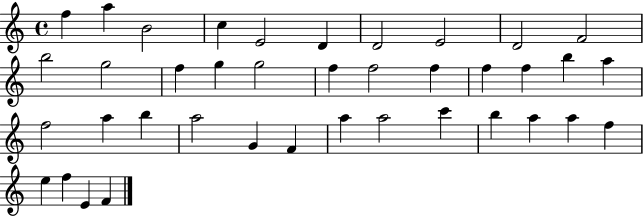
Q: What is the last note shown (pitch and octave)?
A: F4